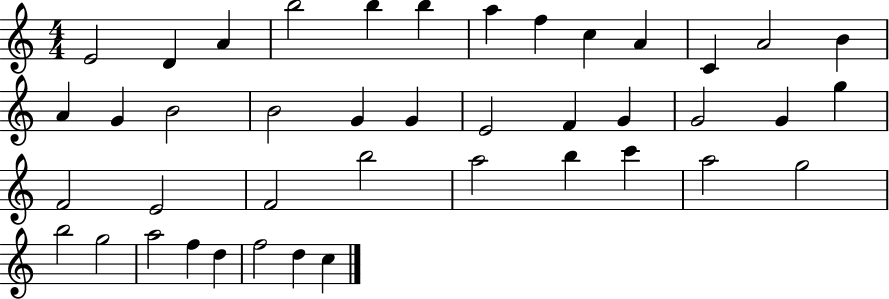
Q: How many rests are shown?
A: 0